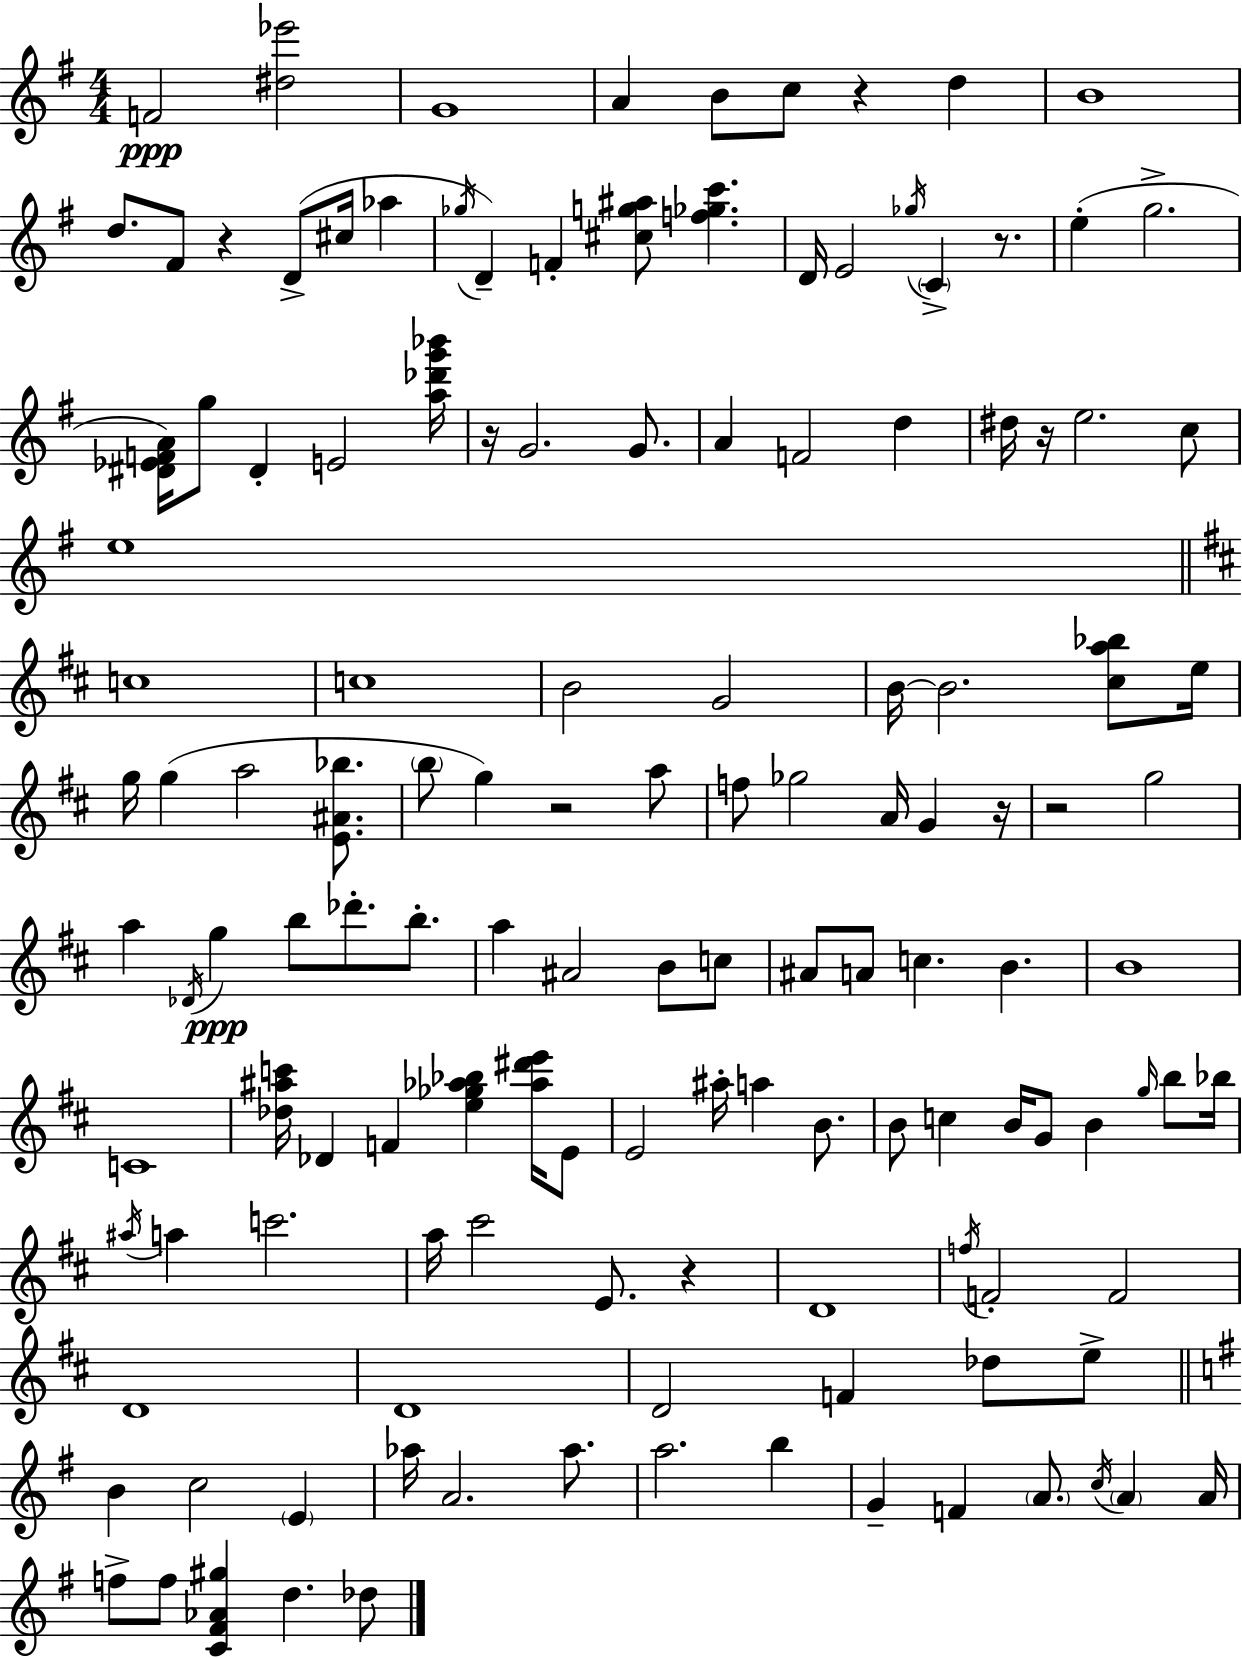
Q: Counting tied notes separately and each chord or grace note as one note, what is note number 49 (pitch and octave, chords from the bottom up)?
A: A5